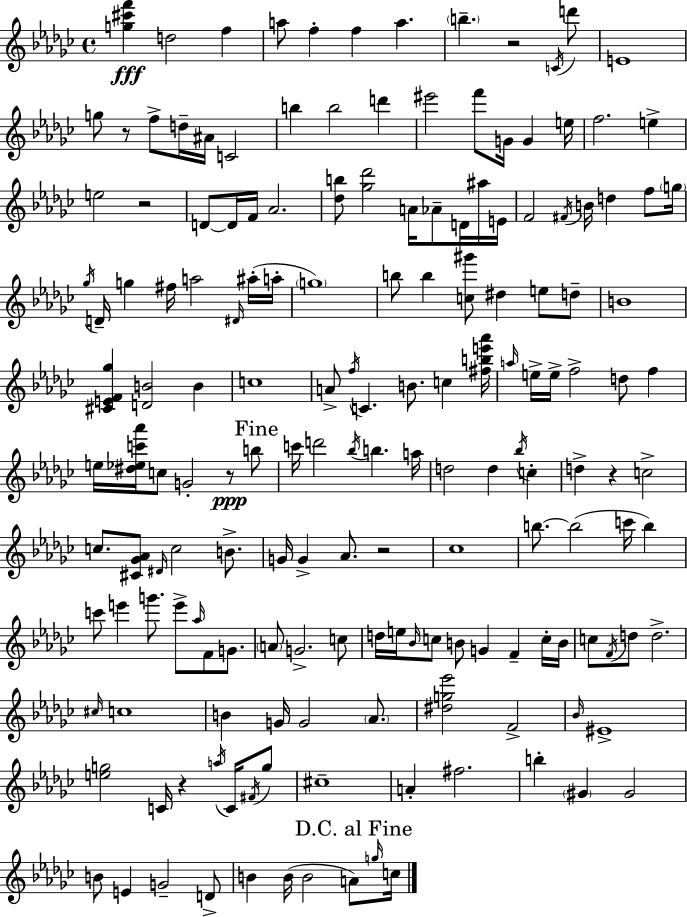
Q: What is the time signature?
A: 4/4